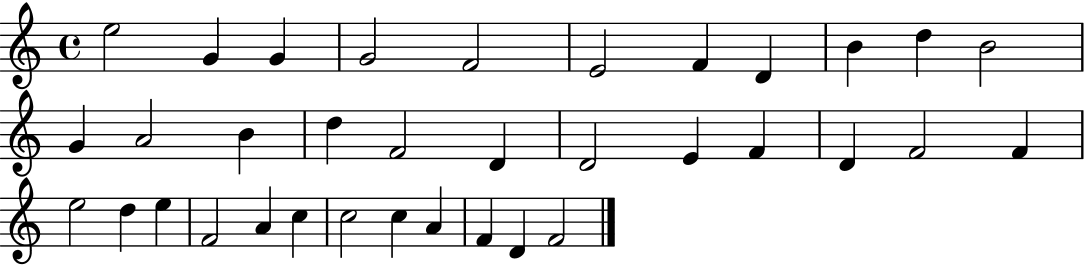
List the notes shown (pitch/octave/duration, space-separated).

E5/h G4/q G4/q G4/h F4/h E4/h F4/q D4/q B4/q D5/q B4/h G4/q A4/h B4/q D5/q F4/h D4/q D4/h E4/q F4/q D4/q F4/h F4/q E5/h D5/q E5/q F4/h A4/q C5/q C5/h C5/q A4/q F4/q D4/q F4/h